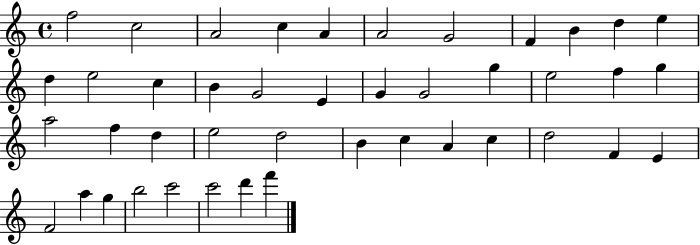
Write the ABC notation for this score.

X:1
T:
M:C
L:1/8
K:C
f4 c4 | A4 c2 A2 | A4 G4 | F2 B2 d2 e2 |
d2 e4 c2 | B2 G4 E2 | G2 G4 g2 | e4 f2 g2 |
a4 f2 d2 | e4 d4 | B2 c2 A2 c2 | d4 F2 E2 |
F4 a2 g2 | b4 c'4 | c'4 d'2 f'2 |]